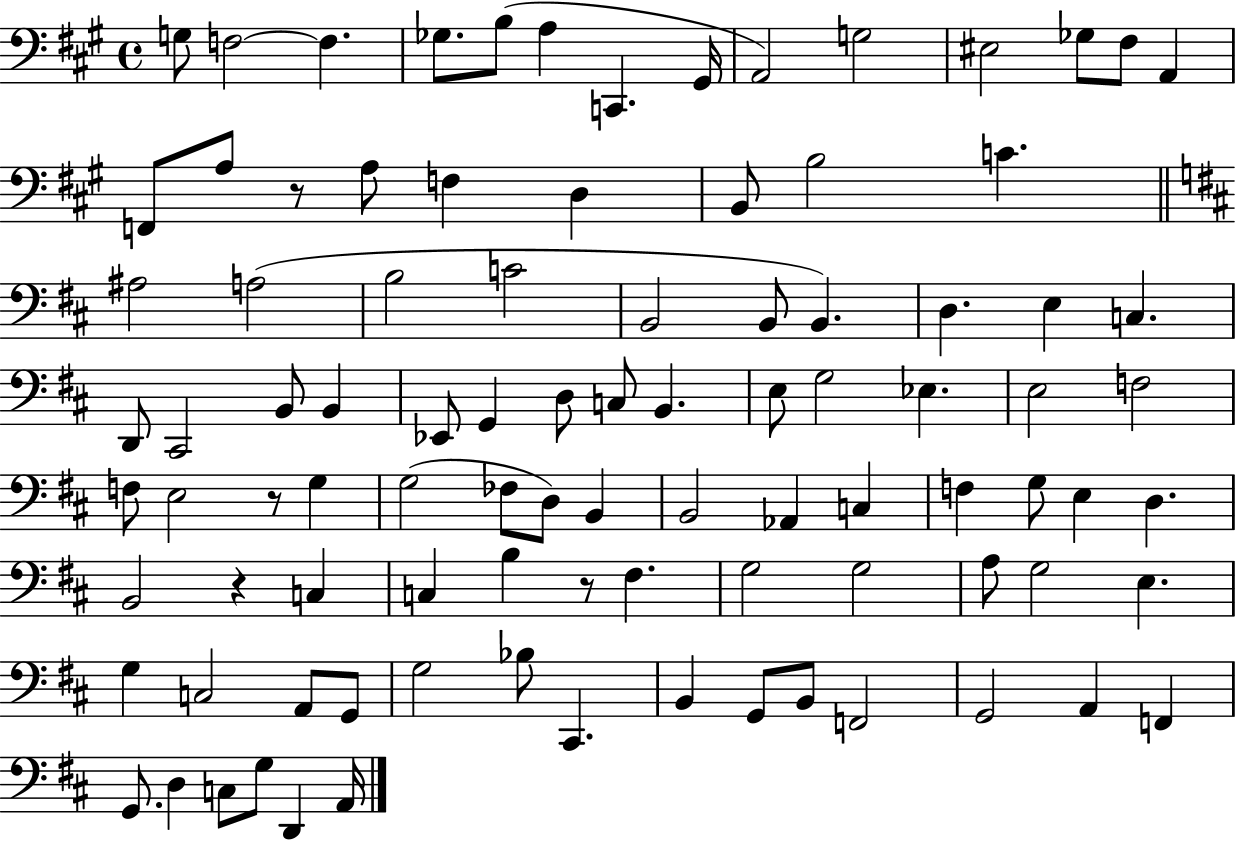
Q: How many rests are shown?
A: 4